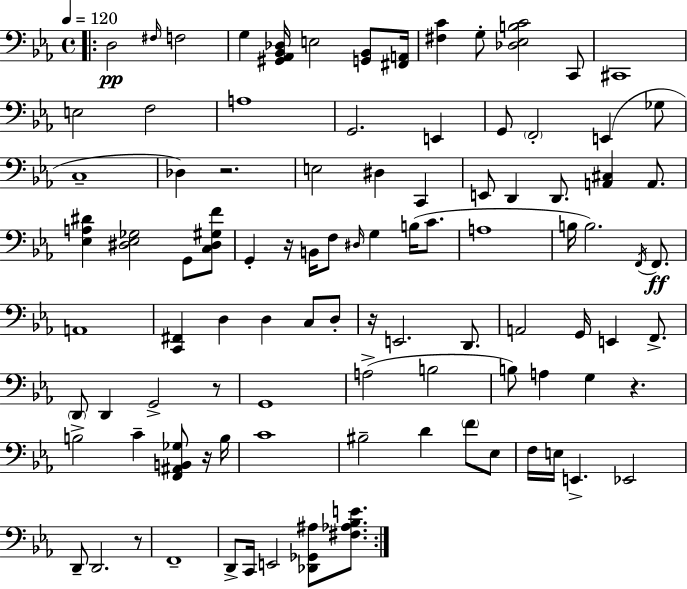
X:1
T:
M:C
L:1/8
Q:1/4=120
K:Cm clef=bass
|: !pp!D,4 {^F,/2} =F,4 | G,2 [^G,,A,,B,,_D,]/2 =E,4 [=G,,B,,] [^F,,=A,,]/2 | [^F,C]2 .G, [_D,E,=B,C]4 C,, | ^C,,8 |
=E,4 F,4 | =A,8 | G,,6 =E,,2 | G,, .F,,4 (=E,,2 _G, |
!tenuto!C,8 | _D,2) z6 | =E,4 ^D,2 C,,2 | =E,, D,,2 D,,3/2 [=A,,^C,]2 =A,,3/2 |
[E,=A,^D]2 [^D,E,_G,]4 =G,, [C,^D,^G,F] | .G,,2 z/2 =B,,/2 F, {^D,/2} G,2 (=B,/2 C3/2 | =A,8 | =B,/2 =B,6) {/F,,/2} !ff!F,,3/2 |
=A,,8 | [C,,^F,,]2 D,2 D,2 C, .D, | z/2 =E,,6 D,,3/2 | =A,,4 G,,/2 =E,,2 !accent!F,,3/2 |
D,, D,,2 !accent!G,,4 z | G,,8 | (!accent!=A,4 =B,4 | =B,) =A,2 G,2 z3 |
!accent!=B,4 !tenuto!C2 [F,,^A,,=B,,_G,] z/2 =B,/2 | C8 | !tenuto!^B,4 D2 F E, | F,/2 =E,/2 !accent!=E,,3 _E,,4 |
!tenuto!D,, D,,6 z | !tenuto!F,,8 | !accent!D,, C,,/2 =E,,4 [_D,,_G,,^A,] [^F,_A,B,=E]3/2 :|